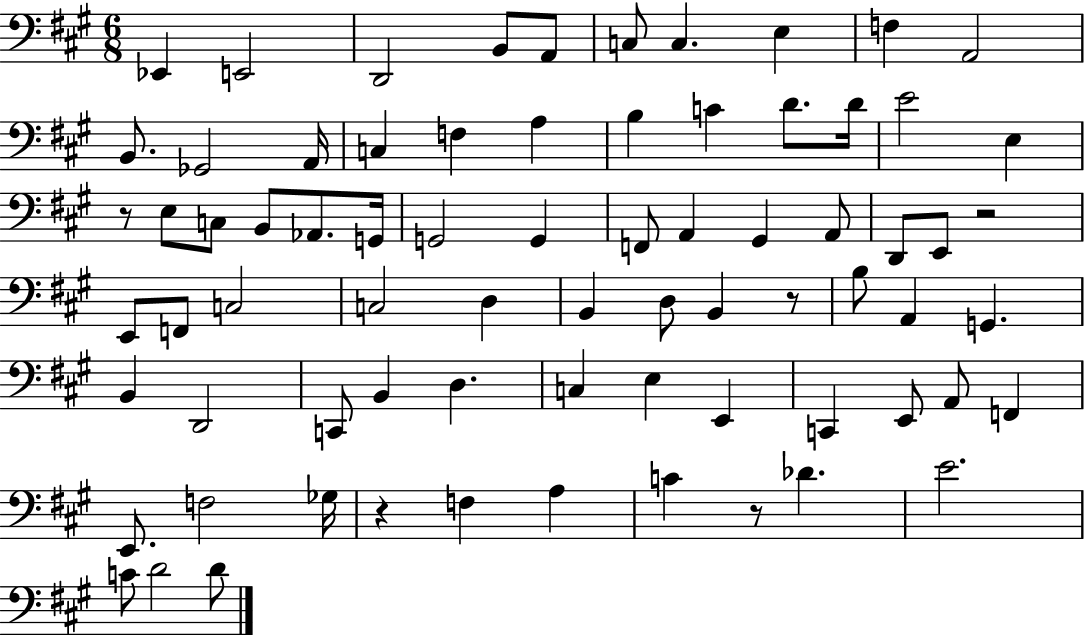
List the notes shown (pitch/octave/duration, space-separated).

Eb2/q E2/h D2/h B2/e A2/e C3/e C3/q. E3/q F3/q A2/h B2/e. Gb2/h A2/s C3/q F3/q A3/q B3/q C4/q D4/e. D4/s E4/h E3/q R/e E3/e C3/e B2/e Ab2/e. G2/s G2/h G2/q F2/e A2/q G#2/q A2/e D2/e E2/e R/h E2/e F2/e C3/h C3/h D3/q B2/q D3/e B2/q R/e B3/e A2/q G2/q. B2/q D2/h C2/e B2/q D3/q. C3/q E3/q E2/q C2/q E2/e A2/e F2/q E2/e. F3/h Gb3/s R/q F3/q A3/q C4/q R/e Db4/q. E4/h. C4/e D4/h D4/e